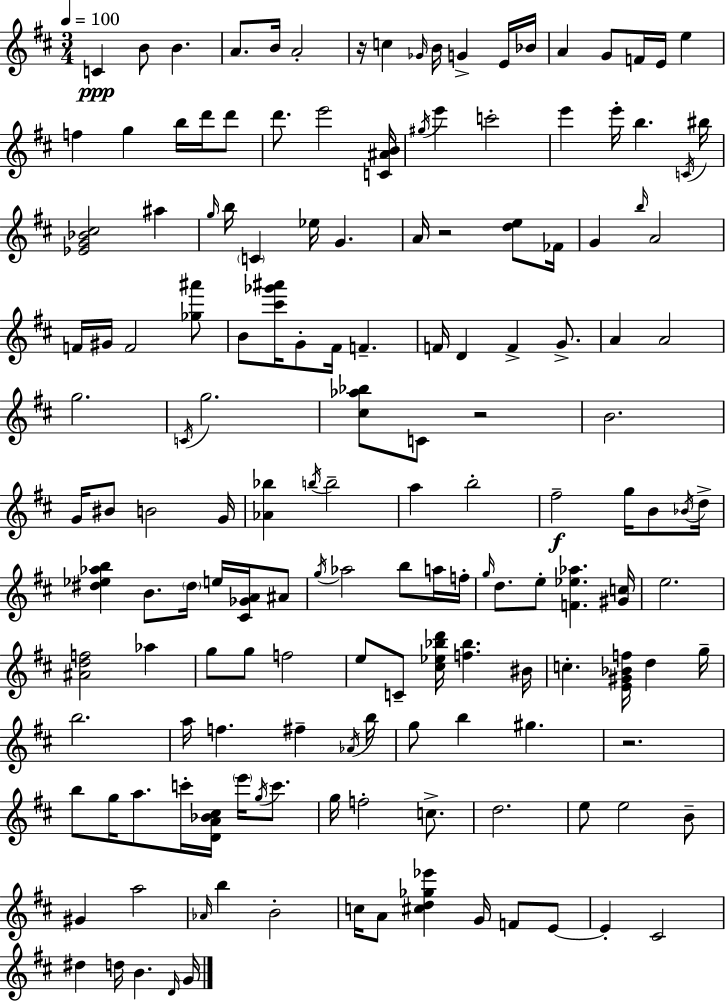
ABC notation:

X:1
T:
M:3/4
L:1/8
Q:1/4=100
K:D
!ppp!=C2 B B3 | A3/2 B/2 .A4 | z/2 =c2 {_G/2} B/2 !accent!=G2 E/2 _B/2 | A2 G =F/2 E/2 e2 |
=f2 g2 b/2 d'/2 d' | d'3/2 e'4 [=C^AB]/2 | {/^g/2} e'2 .=c'4 | e'2 .e'/2 b3 {/=C/2} ^b/2 |
[_EG_Bc]4 ^a2 | {g/2} b/2 =C2 _e/2 G3 | A/2 z4 [de] _F/2 | G2 {b/2} A4 |
=F/2 ^G/2 =F4 [_g^a'] | B [c'_g'^a']/2 .=G F/2 !tenuto!=F3 | =F/2 D2 !accent!=F2 !accent!G3/2 | A2 A4 |
g6 | {/=C/2} g6 | [c_a_b] =C z4 | B6 |
G/2 ^B =B4 G/2 | [_A_b]2 {/=b/2} !tenuto!=b4 | a2 .b4 | !f!!tenuto!f4 g/2 B {/_B/2} !accent!d/2 |
[^d_e_ab]2 B3/2 ^d/2 =e/2 [C_G=A]/2 ^A | {/g/2} _a4 b =a/2 .=f/2 | {g/2} d3/2 .e [=F_e_a]3 [^G=c]/2 | e6 |
[^Ad=f]4 _a2 | g g =f4 | e !tenuto!=C [^c_e_bd']/2 [=f_b]3 ^B/2 | .=c3 [E^G_B=f]/2 d2 !tenuto!=g/2 |
b6 | a/2 =f3 !tenuto!^f2 {/_A/2} b/2 | g b2 ^g3 | z6 |
b g/2 a3/2 .=c'/2 [DA_B^c]/2 e'/2 {/g/2} =c'3/2 | g/2 .=f4 !accent!=c3/2 | d6 | e e4 !tenuto!B |
^G2 a4 | {_A/2} b2 .B4 | =c/2 A [^cd_g_e']2 =G/2 =F =E- | .E2 C4 |
^d2 =d/2 B3 {=D/2} G/2 |]